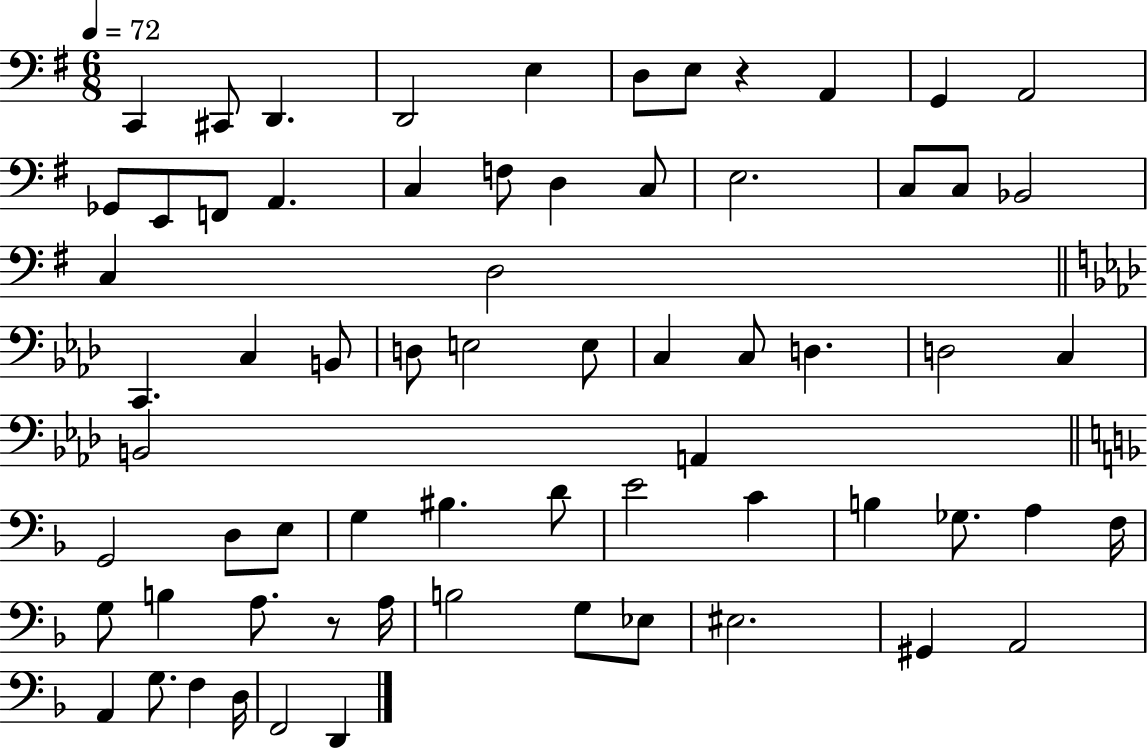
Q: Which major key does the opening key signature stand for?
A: G major